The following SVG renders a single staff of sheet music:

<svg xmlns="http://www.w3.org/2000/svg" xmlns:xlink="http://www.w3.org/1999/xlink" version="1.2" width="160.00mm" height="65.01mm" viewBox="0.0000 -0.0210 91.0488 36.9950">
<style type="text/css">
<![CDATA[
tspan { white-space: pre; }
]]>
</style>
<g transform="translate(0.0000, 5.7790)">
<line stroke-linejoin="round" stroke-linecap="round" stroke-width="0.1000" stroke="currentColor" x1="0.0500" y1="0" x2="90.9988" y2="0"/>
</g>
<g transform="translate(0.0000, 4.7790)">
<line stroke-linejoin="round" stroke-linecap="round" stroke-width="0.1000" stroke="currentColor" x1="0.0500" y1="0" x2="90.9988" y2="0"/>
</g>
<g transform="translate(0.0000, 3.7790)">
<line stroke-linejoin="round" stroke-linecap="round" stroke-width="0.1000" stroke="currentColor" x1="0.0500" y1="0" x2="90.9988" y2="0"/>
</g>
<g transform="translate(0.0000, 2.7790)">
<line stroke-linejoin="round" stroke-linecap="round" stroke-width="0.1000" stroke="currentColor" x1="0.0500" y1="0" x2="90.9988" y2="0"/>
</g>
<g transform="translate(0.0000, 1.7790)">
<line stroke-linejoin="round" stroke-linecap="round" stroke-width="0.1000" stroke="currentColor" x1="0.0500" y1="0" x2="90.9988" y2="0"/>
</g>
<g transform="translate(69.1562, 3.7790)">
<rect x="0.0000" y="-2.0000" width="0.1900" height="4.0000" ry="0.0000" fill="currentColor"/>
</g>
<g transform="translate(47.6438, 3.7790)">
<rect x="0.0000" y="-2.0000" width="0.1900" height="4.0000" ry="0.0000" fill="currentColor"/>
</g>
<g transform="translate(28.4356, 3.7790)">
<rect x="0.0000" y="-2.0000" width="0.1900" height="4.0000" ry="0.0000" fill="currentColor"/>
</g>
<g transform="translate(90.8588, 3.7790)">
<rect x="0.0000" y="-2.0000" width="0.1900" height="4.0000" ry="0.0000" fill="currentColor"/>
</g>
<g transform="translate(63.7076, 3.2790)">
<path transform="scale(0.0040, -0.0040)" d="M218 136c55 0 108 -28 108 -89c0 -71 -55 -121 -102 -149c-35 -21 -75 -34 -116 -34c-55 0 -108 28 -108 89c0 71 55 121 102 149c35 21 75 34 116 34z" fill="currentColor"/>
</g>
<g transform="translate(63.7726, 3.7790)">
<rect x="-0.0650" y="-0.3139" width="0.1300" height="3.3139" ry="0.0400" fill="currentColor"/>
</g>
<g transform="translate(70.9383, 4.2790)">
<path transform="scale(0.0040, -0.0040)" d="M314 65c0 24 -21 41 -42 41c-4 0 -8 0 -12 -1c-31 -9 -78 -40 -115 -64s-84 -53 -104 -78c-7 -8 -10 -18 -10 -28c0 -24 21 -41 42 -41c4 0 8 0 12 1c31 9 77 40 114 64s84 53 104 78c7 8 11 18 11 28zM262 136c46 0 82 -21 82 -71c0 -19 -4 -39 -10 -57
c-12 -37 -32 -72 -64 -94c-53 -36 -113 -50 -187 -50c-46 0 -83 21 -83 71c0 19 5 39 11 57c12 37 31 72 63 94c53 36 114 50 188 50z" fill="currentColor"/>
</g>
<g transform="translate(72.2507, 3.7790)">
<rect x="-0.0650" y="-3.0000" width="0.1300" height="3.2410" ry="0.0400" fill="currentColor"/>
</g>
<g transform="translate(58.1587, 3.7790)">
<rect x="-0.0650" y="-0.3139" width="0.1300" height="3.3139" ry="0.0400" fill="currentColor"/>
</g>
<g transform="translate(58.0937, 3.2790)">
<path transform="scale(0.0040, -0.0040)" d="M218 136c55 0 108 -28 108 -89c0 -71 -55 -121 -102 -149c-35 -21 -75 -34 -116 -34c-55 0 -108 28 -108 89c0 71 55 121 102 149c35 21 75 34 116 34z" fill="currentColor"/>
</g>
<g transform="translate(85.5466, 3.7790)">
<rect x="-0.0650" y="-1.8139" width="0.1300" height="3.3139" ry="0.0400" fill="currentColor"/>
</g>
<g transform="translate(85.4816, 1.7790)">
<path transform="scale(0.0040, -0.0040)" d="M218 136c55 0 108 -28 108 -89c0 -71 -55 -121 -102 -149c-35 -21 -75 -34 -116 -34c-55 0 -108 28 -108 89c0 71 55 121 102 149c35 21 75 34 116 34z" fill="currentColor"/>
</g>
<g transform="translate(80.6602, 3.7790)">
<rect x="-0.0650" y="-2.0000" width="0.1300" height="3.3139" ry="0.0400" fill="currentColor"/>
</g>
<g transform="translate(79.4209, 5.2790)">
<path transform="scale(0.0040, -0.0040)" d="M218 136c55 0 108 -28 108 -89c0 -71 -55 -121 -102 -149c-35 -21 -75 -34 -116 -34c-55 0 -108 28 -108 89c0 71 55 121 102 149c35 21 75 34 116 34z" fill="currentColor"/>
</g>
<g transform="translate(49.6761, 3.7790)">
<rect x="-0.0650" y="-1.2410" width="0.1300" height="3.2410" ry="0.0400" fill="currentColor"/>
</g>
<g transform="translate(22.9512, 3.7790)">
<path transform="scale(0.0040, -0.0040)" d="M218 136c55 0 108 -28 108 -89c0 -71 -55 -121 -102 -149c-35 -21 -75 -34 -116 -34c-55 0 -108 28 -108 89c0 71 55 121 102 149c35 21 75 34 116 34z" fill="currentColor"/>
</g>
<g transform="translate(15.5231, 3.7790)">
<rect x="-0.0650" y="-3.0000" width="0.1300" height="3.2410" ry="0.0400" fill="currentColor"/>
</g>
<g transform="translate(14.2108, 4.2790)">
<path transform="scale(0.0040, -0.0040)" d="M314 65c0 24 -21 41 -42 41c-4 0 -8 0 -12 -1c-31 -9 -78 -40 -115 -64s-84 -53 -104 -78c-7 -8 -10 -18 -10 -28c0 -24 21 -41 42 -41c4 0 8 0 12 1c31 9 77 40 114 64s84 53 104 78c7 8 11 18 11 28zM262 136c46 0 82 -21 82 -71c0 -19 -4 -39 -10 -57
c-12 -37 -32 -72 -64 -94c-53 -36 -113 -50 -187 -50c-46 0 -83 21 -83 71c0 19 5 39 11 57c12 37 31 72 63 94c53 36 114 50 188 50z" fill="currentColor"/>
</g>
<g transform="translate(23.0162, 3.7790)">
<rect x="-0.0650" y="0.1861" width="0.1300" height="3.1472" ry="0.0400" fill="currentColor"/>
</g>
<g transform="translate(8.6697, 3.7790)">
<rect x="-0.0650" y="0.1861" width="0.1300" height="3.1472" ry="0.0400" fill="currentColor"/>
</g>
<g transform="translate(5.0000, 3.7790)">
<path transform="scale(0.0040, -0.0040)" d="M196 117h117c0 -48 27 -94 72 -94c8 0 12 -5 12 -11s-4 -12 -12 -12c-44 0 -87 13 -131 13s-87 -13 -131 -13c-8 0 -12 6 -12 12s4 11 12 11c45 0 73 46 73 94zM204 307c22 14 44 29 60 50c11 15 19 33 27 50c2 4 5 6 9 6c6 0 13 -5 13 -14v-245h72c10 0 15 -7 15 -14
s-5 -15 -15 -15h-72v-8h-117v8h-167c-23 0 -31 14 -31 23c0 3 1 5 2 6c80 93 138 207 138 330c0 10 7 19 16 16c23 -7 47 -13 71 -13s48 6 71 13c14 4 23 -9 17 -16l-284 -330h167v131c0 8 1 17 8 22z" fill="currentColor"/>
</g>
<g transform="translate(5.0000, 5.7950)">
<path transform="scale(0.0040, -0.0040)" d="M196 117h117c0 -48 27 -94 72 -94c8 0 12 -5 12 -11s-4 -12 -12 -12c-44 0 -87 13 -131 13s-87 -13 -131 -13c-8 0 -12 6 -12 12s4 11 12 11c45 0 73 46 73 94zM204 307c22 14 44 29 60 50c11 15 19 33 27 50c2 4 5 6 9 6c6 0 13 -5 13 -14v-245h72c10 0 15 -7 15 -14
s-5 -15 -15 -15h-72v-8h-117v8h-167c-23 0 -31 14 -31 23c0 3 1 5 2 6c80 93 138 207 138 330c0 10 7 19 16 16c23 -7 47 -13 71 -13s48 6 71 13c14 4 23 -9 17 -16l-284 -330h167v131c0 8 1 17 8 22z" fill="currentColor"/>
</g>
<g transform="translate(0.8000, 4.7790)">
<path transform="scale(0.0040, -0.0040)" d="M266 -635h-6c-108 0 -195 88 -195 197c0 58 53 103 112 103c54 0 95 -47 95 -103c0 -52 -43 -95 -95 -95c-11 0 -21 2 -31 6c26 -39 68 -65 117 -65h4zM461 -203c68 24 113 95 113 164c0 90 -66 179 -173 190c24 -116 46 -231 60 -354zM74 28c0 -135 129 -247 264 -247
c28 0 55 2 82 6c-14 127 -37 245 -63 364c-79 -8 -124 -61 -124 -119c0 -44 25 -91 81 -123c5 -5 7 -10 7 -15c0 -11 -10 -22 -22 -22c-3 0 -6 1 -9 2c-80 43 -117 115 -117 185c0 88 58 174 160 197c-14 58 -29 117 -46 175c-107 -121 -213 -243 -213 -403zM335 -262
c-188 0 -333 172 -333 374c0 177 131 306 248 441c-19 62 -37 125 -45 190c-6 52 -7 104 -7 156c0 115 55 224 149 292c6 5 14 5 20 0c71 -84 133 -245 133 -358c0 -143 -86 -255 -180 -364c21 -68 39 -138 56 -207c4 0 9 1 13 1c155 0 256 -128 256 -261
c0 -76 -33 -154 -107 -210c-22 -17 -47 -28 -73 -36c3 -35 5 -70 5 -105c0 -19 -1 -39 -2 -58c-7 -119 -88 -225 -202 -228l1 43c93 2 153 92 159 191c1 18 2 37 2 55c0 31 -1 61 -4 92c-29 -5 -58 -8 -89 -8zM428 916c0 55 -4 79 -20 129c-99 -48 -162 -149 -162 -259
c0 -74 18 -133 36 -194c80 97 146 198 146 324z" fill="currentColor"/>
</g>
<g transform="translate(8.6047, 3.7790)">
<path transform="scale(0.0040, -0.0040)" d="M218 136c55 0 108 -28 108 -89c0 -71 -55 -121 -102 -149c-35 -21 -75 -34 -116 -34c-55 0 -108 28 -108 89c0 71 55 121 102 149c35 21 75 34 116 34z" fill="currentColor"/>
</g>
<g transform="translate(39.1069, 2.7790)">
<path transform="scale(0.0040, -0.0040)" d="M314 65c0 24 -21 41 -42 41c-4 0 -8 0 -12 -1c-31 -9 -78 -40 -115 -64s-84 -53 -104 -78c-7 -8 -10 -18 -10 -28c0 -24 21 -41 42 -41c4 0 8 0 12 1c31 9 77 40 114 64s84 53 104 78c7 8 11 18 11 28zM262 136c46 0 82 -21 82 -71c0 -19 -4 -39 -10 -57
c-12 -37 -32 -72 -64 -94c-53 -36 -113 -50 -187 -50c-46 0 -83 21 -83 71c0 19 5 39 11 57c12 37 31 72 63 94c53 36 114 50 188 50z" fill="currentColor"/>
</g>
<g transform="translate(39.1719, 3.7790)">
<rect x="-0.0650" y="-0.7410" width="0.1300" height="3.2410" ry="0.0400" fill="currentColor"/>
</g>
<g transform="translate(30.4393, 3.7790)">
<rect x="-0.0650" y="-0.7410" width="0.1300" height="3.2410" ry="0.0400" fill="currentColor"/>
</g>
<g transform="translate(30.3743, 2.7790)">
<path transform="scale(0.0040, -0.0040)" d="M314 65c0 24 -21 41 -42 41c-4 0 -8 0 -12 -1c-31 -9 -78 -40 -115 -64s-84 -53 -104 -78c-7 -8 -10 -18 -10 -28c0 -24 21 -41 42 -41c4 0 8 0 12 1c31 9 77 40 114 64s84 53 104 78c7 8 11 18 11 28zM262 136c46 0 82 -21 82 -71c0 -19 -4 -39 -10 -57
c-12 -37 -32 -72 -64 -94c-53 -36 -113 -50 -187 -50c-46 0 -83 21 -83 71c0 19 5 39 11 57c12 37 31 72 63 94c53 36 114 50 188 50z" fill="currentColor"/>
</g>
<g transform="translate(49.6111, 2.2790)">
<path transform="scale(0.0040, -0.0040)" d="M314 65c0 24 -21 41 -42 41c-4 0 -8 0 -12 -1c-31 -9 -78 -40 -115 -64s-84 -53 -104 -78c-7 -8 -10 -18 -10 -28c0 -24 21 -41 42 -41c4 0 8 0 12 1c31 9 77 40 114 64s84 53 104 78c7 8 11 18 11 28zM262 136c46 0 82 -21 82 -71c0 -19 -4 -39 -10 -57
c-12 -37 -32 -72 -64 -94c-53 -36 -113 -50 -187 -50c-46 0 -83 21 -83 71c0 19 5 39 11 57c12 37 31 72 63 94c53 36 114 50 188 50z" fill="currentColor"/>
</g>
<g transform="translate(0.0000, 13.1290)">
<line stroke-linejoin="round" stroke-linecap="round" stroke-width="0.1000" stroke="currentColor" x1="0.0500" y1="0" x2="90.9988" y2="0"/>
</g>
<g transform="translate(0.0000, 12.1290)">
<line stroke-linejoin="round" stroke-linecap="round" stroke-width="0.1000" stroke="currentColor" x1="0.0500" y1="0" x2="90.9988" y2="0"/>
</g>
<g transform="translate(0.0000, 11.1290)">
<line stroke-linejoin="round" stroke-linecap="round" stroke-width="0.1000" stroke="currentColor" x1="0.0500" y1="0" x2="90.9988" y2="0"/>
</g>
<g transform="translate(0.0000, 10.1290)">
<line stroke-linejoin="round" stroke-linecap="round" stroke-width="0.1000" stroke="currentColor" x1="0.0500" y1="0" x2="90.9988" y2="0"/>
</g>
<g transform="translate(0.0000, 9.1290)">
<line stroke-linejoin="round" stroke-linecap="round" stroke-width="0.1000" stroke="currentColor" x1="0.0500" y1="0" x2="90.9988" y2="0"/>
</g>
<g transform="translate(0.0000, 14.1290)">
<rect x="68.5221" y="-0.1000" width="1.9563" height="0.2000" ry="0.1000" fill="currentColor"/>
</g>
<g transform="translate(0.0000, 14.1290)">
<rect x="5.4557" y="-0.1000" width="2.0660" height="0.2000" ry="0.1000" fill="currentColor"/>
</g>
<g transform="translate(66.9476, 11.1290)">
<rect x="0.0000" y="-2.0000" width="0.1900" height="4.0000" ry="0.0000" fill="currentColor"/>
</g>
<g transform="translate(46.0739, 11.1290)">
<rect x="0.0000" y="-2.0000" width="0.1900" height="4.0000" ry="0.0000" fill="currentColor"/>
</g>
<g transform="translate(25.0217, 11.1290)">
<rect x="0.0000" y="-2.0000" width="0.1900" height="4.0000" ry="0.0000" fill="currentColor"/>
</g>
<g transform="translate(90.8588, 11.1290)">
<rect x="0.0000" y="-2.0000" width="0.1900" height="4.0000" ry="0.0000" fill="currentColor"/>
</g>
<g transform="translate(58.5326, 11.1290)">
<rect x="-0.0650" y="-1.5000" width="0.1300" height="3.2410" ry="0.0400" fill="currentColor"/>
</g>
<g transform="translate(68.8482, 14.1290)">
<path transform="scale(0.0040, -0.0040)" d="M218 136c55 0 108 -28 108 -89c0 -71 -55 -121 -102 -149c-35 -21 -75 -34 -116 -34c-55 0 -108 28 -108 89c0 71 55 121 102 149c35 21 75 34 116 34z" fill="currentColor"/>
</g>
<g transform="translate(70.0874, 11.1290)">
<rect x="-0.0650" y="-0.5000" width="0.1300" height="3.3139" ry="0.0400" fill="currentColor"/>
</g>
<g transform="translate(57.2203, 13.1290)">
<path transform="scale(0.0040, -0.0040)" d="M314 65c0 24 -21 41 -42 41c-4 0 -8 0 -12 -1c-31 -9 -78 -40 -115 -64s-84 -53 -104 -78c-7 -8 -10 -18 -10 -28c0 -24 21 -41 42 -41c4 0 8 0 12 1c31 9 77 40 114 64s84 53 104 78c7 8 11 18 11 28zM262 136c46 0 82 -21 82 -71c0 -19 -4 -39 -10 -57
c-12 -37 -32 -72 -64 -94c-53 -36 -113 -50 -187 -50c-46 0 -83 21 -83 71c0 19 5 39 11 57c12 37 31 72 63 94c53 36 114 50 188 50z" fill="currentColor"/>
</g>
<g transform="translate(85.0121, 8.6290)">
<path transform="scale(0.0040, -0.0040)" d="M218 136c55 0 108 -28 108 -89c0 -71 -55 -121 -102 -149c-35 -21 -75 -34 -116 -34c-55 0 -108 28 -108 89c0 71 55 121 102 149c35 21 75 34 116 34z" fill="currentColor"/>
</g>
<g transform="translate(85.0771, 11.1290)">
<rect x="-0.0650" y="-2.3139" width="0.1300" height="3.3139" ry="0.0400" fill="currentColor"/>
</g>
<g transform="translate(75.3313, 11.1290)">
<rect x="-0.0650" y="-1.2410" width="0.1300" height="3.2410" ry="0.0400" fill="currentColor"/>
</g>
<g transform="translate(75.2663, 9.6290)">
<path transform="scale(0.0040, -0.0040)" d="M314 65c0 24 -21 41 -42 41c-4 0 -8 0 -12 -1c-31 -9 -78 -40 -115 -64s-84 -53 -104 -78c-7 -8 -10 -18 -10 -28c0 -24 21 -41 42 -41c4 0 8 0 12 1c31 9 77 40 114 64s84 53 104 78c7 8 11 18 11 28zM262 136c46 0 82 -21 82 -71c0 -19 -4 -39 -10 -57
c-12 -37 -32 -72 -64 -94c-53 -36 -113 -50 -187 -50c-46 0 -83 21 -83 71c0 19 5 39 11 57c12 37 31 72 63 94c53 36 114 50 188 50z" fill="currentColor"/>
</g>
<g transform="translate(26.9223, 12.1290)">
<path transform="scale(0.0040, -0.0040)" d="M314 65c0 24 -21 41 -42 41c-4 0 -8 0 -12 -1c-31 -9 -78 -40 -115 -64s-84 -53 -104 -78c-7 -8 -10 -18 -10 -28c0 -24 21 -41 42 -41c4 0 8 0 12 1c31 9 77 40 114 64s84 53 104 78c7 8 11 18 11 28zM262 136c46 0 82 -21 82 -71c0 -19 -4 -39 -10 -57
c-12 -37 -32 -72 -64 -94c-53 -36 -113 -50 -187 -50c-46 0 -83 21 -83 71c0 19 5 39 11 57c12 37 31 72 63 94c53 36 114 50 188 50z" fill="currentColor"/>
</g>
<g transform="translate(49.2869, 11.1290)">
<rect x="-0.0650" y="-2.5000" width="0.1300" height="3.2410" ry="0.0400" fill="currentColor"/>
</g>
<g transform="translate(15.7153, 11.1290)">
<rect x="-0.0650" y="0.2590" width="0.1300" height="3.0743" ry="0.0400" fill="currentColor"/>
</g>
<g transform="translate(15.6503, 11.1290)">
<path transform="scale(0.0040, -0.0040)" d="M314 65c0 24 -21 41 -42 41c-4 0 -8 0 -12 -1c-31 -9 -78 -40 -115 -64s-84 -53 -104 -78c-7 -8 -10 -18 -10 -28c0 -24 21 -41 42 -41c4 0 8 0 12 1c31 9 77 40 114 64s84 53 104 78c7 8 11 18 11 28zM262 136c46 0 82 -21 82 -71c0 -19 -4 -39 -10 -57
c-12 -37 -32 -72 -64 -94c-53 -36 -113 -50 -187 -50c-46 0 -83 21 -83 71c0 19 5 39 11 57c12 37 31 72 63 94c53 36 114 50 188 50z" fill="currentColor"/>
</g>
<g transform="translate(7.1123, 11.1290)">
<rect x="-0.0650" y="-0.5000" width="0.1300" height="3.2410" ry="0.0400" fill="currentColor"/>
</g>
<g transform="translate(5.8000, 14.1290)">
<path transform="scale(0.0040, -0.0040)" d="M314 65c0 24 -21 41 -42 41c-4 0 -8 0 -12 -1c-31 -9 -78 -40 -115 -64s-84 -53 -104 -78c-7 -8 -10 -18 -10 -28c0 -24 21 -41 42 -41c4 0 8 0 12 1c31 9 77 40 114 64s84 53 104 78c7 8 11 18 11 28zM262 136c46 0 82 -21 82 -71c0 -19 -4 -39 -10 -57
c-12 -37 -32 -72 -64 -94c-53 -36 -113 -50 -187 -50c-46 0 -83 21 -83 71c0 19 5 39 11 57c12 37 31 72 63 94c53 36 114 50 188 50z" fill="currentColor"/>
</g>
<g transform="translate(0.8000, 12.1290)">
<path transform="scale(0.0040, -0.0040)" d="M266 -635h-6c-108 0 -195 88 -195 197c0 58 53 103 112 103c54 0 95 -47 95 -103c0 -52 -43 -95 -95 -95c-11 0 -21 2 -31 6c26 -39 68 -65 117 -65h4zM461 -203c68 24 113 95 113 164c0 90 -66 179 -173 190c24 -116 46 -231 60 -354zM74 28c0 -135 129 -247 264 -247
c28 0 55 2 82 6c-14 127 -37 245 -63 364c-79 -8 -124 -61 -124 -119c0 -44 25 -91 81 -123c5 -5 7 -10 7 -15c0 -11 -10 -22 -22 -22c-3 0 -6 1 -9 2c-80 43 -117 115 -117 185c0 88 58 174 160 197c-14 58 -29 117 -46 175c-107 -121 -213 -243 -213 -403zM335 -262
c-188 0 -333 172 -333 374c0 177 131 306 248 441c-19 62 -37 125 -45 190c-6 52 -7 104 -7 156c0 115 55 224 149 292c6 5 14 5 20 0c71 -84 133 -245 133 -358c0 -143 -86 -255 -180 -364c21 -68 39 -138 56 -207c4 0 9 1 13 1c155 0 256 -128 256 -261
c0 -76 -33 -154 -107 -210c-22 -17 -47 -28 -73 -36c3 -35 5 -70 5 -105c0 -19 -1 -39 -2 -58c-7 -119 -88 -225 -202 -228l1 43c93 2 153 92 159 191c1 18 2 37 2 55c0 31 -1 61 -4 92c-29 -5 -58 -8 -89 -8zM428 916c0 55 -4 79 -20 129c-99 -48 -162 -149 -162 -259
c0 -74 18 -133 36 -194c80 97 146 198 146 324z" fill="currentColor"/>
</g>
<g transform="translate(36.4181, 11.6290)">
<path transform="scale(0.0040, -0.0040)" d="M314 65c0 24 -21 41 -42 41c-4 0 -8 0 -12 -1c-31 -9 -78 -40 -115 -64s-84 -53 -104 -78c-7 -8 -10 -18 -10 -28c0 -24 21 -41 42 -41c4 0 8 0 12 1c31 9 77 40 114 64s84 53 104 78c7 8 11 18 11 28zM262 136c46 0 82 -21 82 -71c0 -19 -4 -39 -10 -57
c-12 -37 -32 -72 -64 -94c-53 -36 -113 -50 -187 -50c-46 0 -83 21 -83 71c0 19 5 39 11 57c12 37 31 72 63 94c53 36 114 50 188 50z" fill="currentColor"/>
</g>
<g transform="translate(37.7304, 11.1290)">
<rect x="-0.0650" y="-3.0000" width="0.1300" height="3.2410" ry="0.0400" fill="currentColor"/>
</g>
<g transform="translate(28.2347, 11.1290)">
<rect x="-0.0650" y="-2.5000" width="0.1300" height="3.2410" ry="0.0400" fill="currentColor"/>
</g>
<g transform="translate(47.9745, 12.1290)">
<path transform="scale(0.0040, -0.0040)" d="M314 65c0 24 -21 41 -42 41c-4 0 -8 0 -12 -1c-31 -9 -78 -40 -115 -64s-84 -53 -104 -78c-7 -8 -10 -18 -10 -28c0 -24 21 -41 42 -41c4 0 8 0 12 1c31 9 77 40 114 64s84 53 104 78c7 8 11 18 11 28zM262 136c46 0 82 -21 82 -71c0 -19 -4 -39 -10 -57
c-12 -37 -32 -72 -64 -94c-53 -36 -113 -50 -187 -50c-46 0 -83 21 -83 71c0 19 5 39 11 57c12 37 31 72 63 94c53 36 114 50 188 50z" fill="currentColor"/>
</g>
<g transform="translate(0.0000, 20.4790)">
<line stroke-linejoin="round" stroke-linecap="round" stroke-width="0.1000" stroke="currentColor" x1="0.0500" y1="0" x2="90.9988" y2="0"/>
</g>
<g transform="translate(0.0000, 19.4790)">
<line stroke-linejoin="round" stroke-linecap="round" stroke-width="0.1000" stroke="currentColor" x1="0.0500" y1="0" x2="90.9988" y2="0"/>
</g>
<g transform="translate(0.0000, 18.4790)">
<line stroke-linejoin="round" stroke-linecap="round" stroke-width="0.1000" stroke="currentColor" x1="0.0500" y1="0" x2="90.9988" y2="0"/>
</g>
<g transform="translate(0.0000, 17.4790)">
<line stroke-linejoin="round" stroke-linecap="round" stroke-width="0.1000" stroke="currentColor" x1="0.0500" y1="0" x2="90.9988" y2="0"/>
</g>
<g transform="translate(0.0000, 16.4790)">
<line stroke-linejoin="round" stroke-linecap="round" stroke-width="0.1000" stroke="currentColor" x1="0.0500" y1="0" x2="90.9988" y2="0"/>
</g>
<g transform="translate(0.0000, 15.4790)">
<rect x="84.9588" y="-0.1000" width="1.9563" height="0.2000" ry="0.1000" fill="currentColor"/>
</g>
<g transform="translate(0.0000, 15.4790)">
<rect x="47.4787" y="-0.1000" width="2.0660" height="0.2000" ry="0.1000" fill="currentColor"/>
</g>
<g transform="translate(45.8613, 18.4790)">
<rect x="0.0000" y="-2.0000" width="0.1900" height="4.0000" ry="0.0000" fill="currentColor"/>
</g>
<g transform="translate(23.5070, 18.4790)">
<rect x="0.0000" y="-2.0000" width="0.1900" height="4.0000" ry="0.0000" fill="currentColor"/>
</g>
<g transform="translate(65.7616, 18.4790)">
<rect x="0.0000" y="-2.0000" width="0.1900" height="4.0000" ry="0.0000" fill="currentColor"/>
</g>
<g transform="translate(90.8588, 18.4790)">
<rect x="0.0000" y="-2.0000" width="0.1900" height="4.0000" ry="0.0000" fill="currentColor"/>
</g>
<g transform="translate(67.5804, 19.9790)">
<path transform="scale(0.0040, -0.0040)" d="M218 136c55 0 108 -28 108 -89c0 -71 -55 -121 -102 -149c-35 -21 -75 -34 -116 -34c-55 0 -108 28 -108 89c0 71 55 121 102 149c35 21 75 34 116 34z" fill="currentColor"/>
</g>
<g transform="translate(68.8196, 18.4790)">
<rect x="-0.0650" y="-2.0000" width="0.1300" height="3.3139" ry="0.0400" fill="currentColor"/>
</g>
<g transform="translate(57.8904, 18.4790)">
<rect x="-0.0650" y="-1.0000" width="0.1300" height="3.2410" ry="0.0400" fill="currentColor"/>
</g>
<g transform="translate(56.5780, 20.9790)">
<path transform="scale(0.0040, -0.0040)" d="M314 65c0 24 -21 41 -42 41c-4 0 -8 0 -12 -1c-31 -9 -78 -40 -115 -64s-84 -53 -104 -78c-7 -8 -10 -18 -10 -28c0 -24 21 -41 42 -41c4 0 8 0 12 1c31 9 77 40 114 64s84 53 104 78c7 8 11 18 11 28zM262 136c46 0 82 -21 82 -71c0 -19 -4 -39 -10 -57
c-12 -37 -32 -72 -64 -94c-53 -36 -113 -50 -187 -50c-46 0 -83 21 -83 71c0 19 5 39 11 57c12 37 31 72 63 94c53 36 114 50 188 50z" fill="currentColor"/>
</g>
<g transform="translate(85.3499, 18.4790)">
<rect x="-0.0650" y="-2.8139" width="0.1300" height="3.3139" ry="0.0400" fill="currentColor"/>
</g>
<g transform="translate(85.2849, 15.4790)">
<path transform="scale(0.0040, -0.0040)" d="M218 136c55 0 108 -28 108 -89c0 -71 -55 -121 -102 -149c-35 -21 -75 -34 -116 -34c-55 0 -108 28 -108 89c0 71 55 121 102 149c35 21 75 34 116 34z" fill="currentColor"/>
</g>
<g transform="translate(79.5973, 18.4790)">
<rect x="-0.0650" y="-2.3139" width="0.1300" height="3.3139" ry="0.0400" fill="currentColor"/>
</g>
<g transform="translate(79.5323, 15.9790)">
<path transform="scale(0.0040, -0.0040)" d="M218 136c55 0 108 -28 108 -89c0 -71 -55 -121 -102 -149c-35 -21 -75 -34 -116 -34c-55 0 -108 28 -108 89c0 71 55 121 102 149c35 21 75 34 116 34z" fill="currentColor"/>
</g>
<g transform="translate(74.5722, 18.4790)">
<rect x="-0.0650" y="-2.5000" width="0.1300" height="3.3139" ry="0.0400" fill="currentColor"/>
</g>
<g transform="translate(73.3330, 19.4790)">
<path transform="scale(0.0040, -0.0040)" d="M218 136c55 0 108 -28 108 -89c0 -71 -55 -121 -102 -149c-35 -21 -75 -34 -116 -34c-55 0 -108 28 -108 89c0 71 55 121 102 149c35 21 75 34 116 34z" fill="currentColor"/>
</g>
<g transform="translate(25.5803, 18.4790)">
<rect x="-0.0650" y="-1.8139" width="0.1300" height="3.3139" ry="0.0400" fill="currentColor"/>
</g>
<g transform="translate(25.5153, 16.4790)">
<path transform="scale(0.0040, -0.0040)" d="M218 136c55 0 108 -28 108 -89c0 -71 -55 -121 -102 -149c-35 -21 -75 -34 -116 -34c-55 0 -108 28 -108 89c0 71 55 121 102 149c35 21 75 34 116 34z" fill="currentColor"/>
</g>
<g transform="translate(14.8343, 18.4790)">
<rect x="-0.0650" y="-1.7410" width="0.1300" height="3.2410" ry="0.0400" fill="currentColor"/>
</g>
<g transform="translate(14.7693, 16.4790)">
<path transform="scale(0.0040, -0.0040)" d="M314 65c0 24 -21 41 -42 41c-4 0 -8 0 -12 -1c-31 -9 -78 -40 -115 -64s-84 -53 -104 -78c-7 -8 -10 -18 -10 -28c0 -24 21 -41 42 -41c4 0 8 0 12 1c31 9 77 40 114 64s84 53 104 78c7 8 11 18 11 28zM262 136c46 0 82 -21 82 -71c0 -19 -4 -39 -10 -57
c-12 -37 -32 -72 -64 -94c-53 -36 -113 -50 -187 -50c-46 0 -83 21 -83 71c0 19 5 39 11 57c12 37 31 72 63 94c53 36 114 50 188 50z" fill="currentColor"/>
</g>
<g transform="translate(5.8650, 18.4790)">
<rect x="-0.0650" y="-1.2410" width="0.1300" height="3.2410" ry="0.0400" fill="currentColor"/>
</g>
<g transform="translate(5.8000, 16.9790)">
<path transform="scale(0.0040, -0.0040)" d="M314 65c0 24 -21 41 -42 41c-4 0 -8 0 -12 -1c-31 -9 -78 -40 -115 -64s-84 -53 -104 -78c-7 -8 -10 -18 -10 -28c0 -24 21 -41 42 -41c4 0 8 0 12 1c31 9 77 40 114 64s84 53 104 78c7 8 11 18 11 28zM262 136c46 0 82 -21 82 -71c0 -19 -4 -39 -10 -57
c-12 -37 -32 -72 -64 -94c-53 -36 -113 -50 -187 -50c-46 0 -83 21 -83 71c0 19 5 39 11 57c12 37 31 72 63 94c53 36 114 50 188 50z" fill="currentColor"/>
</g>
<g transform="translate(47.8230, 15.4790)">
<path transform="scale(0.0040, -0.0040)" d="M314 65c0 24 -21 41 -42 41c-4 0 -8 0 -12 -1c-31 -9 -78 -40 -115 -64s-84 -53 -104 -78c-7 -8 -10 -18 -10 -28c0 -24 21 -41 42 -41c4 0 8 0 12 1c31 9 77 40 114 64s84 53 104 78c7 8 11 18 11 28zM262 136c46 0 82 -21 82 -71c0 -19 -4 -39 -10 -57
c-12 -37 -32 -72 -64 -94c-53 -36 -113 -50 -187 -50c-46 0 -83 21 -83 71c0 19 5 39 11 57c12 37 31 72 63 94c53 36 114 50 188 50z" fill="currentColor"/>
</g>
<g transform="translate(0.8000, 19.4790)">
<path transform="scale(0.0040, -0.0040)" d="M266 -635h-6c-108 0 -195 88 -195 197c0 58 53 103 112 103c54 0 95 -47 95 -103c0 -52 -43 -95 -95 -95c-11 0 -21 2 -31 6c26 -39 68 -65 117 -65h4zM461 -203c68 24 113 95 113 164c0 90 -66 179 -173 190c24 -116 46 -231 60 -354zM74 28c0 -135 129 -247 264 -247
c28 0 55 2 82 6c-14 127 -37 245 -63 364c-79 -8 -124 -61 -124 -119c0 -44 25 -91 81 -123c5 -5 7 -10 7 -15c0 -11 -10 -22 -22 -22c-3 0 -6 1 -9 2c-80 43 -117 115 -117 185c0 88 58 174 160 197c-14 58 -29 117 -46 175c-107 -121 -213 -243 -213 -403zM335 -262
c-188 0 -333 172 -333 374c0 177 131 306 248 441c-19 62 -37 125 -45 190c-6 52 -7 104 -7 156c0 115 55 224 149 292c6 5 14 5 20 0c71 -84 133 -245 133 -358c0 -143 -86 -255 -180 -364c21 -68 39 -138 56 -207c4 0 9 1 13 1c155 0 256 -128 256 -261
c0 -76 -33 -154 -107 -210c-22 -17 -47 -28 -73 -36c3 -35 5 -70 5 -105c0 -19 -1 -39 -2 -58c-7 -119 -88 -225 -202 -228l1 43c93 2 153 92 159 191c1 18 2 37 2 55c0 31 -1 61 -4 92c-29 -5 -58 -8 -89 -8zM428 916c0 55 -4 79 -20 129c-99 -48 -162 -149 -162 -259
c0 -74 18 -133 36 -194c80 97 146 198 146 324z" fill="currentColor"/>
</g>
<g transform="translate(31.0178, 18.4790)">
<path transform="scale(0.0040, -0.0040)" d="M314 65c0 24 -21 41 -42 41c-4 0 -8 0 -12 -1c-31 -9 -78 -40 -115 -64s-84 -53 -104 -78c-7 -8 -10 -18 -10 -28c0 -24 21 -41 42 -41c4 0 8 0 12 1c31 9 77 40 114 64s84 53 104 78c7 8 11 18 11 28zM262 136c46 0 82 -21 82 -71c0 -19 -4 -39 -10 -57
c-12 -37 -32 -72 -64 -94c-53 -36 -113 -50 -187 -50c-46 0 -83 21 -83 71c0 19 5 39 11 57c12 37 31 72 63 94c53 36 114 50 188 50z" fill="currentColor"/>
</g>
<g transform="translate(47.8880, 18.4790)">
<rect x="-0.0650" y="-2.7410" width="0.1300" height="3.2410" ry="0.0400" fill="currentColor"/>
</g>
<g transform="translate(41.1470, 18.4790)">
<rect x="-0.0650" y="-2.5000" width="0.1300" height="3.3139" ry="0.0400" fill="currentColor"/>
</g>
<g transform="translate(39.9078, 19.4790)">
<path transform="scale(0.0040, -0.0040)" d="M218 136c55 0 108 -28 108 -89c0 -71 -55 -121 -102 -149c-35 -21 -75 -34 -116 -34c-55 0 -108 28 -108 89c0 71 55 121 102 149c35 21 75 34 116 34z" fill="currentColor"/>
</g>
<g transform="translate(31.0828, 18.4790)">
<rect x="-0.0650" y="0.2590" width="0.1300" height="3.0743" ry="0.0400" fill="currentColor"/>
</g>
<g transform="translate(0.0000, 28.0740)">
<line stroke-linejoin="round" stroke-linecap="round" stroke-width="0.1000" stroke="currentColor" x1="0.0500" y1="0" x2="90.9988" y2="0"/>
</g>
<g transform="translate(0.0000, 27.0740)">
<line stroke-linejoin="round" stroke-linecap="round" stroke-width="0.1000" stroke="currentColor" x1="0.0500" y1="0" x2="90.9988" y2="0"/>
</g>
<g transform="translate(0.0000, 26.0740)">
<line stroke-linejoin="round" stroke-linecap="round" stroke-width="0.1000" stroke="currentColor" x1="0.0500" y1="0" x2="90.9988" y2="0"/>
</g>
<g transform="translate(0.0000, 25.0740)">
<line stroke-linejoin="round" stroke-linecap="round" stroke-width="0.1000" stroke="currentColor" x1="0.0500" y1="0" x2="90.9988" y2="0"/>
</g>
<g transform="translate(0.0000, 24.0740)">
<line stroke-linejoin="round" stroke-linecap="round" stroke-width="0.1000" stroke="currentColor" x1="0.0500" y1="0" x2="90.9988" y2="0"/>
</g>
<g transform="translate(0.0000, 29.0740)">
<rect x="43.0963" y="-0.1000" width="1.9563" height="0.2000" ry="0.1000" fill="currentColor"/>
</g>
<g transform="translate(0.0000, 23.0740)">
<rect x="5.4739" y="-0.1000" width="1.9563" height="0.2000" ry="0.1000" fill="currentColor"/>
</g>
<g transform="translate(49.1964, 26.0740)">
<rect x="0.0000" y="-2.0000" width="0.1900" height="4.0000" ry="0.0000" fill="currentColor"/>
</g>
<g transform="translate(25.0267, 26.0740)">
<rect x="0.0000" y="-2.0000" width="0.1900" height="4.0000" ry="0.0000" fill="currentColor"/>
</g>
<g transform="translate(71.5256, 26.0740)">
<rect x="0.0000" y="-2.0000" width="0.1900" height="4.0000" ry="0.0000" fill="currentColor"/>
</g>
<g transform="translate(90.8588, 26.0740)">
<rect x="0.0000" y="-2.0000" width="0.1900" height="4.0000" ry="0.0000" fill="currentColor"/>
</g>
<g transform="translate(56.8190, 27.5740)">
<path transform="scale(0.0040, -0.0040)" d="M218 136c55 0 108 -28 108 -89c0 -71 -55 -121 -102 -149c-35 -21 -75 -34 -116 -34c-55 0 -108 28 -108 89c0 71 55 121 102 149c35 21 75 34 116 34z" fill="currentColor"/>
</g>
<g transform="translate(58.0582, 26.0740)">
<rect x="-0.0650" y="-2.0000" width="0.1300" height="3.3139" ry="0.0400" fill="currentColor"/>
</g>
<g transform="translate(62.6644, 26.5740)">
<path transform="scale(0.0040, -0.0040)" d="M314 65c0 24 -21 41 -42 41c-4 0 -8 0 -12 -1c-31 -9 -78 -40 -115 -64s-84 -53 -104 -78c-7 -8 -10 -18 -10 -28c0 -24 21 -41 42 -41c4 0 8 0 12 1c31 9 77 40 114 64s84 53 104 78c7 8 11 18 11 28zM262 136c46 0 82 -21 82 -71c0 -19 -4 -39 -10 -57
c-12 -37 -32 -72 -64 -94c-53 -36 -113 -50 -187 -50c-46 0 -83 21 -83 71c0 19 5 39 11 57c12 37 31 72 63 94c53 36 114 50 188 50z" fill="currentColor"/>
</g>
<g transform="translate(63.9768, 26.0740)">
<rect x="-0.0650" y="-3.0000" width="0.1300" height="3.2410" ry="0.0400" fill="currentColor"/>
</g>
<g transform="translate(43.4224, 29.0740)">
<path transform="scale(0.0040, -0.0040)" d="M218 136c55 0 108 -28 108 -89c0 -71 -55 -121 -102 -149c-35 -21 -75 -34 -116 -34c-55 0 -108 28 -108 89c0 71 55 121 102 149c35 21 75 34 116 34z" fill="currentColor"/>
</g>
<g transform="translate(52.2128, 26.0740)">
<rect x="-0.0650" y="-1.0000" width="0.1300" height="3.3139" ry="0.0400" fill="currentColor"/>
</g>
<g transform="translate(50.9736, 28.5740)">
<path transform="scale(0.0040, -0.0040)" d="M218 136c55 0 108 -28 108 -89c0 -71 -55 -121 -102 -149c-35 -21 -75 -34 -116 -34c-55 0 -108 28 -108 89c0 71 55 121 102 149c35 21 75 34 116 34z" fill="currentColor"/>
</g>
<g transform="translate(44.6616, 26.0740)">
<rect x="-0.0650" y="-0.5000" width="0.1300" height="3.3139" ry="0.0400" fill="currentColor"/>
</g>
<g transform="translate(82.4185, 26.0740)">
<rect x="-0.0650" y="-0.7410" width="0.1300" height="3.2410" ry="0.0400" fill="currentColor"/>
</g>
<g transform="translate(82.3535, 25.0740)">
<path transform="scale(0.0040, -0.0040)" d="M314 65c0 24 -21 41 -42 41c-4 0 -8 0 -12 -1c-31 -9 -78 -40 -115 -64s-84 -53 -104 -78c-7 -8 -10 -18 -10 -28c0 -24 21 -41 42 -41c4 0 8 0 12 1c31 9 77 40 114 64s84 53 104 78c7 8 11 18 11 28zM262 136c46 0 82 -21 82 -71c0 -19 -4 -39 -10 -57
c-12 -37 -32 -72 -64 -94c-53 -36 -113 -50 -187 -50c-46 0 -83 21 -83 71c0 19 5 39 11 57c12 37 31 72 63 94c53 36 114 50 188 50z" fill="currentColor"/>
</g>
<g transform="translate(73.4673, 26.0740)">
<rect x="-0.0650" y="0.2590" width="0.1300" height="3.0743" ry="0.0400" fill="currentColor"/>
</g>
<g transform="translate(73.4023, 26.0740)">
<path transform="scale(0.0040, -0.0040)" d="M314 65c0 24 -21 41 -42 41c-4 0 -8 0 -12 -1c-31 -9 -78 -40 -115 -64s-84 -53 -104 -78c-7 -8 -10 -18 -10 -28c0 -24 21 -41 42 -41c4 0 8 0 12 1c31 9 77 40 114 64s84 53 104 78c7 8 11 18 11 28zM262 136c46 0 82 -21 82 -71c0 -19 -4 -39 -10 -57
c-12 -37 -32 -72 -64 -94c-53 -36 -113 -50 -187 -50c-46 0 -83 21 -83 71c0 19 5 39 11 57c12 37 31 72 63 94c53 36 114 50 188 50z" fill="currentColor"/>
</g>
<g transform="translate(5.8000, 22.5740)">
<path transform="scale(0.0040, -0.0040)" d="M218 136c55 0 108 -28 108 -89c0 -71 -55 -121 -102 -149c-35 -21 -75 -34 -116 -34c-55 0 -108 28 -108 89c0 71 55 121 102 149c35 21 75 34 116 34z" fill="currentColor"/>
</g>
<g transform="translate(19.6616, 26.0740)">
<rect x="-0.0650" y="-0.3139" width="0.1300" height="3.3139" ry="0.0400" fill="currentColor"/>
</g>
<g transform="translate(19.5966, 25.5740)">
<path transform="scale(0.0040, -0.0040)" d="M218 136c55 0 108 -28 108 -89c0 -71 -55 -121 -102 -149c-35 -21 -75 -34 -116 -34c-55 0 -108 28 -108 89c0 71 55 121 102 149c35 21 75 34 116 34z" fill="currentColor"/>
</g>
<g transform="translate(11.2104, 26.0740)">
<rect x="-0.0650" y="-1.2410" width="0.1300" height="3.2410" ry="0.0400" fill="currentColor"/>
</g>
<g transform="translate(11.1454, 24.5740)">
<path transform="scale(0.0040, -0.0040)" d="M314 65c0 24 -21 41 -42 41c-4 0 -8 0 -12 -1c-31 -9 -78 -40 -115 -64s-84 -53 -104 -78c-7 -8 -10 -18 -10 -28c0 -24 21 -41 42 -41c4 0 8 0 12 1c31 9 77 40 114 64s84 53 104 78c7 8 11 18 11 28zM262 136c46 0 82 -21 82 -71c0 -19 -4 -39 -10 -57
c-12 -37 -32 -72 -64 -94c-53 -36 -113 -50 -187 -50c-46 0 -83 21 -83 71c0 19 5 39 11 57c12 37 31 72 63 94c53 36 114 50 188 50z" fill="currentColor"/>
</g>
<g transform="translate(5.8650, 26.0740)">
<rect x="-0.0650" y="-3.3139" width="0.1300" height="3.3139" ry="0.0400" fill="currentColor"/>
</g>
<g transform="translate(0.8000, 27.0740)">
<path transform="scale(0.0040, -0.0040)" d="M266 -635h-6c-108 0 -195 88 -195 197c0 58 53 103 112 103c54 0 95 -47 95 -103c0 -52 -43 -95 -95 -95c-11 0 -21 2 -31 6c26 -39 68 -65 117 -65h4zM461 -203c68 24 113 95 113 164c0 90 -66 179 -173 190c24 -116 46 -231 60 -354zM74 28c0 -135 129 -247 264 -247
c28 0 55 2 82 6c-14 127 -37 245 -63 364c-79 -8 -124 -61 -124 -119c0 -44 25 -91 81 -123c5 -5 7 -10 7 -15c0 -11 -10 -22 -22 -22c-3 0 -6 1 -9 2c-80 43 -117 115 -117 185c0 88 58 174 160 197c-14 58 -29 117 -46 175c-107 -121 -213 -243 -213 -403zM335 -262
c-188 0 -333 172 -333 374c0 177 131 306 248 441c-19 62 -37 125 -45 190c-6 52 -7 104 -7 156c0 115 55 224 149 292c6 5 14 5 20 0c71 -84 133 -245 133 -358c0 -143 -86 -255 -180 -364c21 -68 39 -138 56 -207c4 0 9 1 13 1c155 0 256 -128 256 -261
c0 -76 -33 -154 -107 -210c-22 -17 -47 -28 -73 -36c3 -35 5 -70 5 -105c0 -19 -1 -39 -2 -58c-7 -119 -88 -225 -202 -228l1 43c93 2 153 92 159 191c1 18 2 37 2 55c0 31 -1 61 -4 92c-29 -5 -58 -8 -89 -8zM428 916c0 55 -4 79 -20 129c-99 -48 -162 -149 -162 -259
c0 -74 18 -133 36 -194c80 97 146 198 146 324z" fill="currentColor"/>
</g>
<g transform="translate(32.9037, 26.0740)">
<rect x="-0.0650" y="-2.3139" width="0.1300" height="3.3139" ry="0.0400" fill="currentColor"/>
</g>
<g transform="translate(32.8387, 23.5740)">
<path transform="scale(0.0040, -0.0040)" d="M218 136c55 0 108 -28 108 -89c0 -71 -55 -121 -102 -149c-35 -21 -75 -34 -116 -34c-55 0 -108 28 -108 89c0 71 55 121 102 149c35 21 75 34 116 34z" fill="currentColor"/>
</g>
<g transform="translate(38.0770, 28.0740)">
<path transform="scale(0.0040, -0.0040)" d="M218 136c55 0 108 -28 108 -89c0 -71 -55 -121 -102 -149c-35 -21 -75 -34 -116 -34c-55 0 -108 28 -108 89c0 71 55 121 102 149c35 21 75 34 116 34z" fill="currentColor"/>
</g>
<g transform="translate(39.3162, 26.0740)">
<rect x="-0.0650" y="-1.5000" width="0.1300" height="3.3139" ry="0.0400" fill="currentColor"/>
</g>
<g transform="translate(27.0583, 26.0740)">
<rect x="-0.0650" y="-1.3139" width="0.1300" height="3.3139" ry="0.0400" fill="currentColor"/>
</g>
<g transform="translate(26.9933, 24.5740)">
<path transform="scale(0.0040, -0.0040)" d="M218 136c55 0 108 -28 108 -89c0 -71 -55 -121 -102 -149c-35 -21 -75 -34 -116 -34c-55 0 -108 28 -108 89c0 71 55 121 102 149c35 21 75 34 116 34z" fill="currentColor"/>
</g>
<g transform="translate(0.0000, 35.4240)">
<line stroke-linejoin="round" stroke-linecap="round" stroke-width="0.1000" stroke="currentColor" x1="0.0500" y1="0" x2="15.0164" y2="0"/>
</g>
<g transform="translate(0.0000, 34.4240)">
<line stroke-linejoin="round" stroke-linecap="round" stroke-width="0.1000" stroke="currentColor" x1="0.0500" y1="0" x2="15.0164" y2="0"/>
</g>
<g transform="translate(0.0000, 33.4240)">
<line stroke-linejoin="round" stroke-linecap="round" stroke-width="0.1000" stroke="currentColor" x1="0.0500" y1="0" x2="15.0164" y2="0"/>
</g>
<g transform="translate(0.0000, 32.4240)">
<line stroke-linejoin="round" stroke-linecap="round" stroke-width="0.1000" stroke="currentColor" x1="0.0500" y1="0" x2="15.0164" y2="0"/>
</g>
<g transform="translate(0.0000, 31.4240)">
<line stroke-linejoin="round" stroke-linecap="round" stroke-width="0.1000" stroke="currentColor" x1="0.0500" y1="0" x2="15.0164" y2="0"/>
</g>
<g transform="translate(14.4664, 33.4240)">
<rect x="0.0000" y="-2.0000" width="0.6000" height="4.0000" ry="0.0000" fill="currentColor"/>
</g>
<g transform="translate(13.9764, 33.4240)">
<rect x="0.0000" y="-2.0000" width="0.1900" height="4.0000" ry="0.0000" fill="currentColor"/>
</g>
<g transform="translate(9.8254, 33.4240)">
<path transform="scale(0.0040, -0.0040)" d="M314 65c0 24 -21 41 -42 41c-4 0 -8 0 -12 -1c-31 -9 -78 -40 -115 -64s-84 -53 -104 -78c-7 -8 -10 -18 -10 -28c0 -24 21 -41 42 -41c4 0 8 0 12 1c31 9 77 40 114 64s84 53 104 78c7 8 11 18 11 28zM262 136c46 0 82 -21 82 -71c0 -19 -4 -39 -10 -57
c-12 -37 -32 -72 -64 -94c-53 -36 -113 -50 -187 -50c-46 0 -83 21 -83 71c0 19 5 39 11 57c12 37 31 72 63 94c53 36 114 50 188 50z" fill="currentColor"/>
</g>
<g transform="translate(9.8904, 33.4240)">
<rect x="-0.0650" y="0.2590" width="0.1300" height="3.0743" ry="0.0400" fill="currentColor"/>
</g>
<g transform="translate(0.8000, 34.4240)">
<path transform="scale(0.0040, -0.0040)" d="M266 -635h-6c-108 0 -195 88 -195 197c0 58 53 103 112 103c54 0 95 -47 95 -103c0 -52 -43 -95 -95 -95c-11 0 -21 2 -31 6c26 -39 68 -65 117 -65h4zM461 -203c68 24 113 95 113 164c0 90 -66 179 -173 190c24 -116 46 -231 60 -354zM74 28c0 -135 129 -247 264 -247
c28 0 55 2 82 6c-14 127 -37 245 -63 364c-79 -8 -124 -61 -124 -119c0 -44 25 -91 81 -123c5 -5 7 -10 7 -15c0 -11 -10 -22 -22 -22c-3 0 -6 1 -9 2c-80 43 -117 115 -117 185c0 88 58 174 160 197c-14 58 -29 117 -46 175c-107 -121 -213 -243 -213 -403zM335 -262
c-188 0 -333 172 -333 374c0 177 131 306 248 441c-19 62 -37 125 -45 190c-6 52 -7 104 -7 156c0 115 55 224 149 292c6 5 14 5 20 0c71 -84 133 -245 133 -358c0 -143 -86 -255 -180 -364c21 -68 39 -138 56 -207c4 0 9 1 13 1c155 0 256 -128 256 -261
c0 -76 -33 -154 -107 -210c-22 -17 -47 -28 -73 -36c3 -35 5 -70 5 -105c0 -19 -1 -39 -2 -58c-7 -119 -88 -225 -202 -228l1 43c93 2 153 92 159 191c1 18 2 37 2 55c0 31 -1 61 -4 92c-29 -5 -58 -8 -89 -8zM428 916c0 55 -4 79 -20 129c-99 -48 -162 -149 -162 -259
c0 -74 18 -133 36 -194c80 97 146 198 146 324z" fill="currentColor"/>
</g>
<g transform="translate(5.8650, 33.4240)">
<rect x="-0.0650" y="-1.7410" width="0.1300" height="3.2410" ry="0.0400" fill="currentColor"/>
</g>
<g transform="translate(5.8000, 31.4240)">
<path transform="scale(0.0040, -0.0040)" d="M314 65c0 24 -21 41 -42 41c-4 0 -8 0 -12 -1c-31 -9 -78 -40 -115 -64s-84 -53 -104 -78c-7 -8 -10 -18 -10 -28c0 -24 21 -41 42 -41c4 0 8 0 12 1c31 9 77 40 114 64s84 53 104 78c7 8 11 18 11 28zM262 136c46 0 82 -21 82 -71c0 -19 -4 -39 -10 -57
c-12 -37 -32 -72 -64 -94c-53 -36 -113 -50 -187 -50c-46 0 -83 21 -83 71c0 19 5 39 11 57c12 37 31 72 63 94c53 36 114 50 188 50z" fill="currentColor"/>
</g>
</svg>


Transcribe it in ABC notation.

X:1
T:
M:4/4
L:1/8
K:C
B2 A4 B2 | d4 d4 | e4 c2 c2 | A4 F2 f2 |
C4 B4 | G4 A4 | G4 E4 | C2 e4 g2 |
e4 f4 | f2 B4 G2 | a4 D4 | F2 G2 g2 a2 |
b2 e4 c2 | e2 g2 E2 C2 | D2 F2 A4 | B4 d4 |
f4 B4 |]